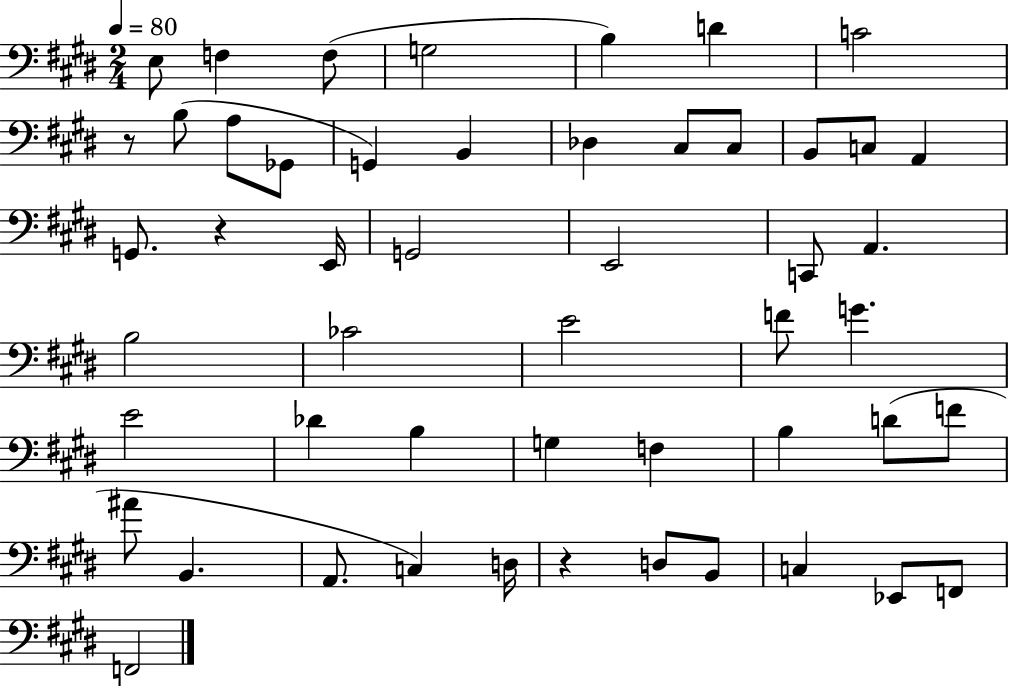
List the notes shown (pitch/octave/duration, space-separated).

E3/e F3/q F3/e G3/h B3/q D4/q C4/h R/e B3/e A3/e Gb2/e G2/q B2/q Db3/q C#3/e C#3/e B2/e C3/e A2/q G2/e. R/q E2/s G2/h E2/h C2/e A2/q. B3/h Cb4/h E4/h F4/e G4/q. E4/h Db4/q B3/q G3/q F3/q B3/q D4/e F4/e A#4/e B2/q. A2/e. C3/q D3/s R/q D3/e B2/e C3/q Eb2/e F2/e F2/h